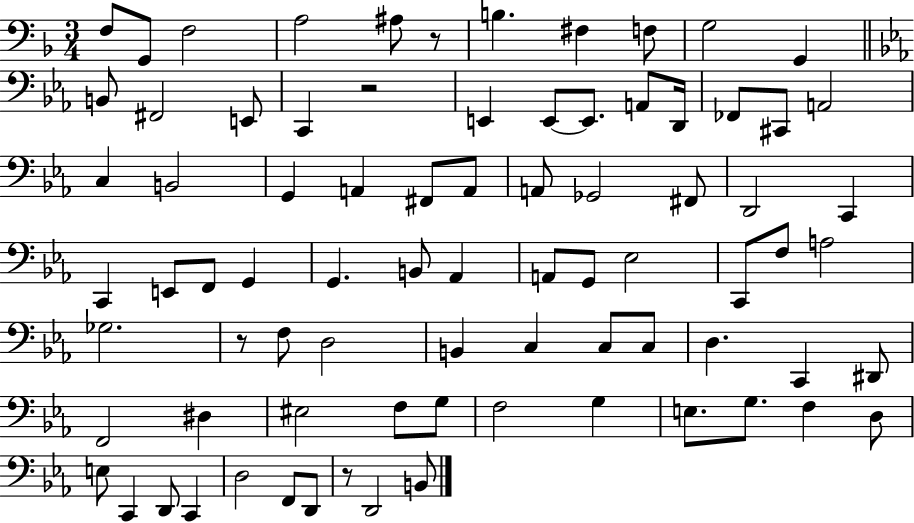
F3/e G2/e F3/h A3/h A#3/e R/e B3/q. F#3/q F3/e G3/h G2/q B2/e F#2/h E2/e C2/q R/h E2/q E2/e E2/e. A2/e D2/s Fb2/e C#2/e A2/h C3/q B2/h G2/q A2/q F#2/e A2/e A2/e Gb2/h F#2/e D2/h C2/q C2/q E2/e F2/e G2/q G2/q. B2/e Ab2/q A2/e G2/e Eb3/h C2/e F3/e A3/h Gb3/h. R/e F3/e D3/h B2/q C3/q C3/e C3/e D3/q. C2/q D#2/e F2/h D#3/q E#3/h F3/e G3/e F3/h G3/q E3/e. G3/e. F3/q D3/e E3/e C2/q D2/e C2/q D3/h F2/e D2/e R/e D2/h B2/e